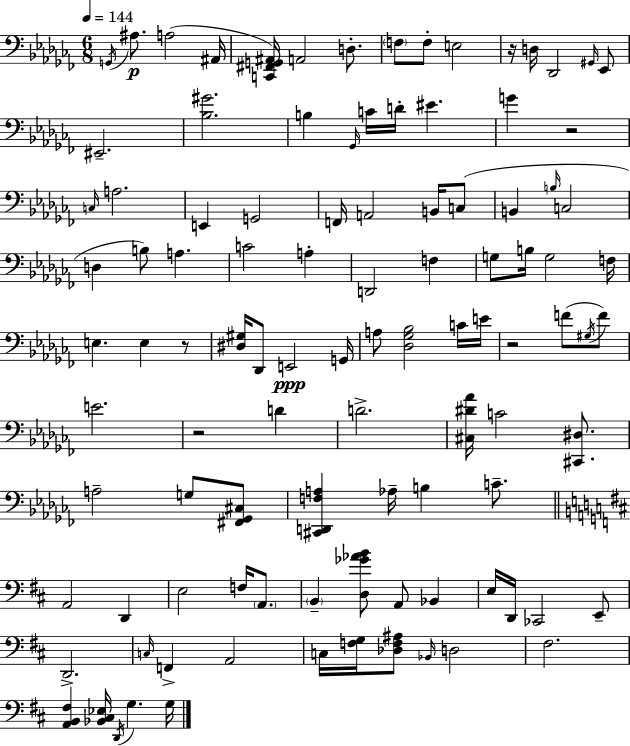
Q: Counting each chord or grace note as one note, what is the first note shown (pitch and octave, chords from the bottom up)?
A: G2